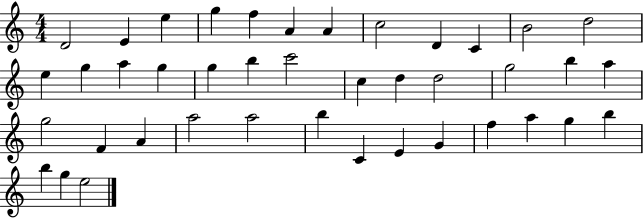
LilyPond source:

{
  \clef treble
  \numericTimeSignature
  \time 4/4
  \key c \major
  d'2 e'4 e''4 | g''4 f''4 a'4 a'4 | c''2 d'4 c'4 | b'2 d''2 | \break e''4 g''4 a''4 g''4 | g''4 b''4 c'''2 | c''4 d''4 d''2 | g''2 b''4 a''4 | \break g''2 f'4 a'4 | a''2 a''2 | b''4 c'4 e'4 g'4 | f''4 a''4 g''4 b''4 | \break b''4 g''4 e''2 | \bar "|."
}